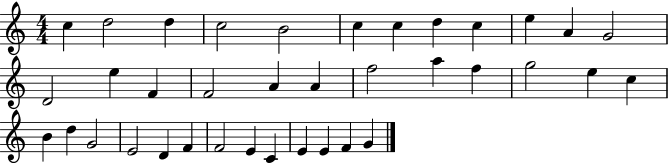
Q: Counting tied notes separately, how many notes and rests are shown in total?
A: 37